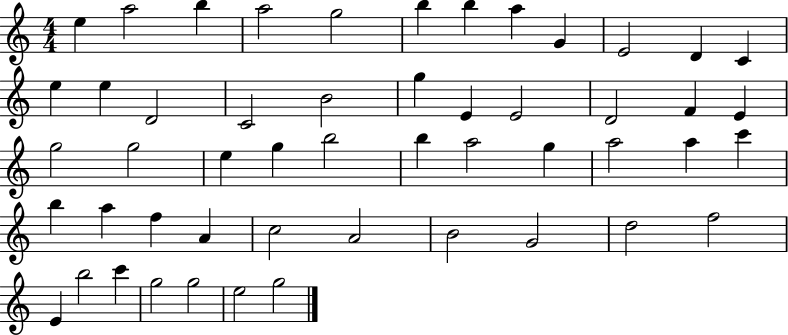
{
  \clef treble
  \numericTimeSignature
  \time 4/4
  \key c \major
  e''4 a''2 b''4 | a''2 g''2 | b''4 b''4 a''4 g'4 | e'2 d'4 c'4 | \break e''4 e''4 d'2 | c'2 b'2 | g''4 e'4 e'2 | d'2 f'4 e'4 | \break g''2 g''2 | e''4 g''4 b''2 | b''4 a''2 g''4 | a''2 a''4 c'''4 | \break b''4 a''4 f''4 a'4 | c''2 a'2 | b'2 g'2 | d''2 f''2 | \break e'4 b''2 c'''4 | g''2 g''2 | e''2 g''2 | \bar "|."
}